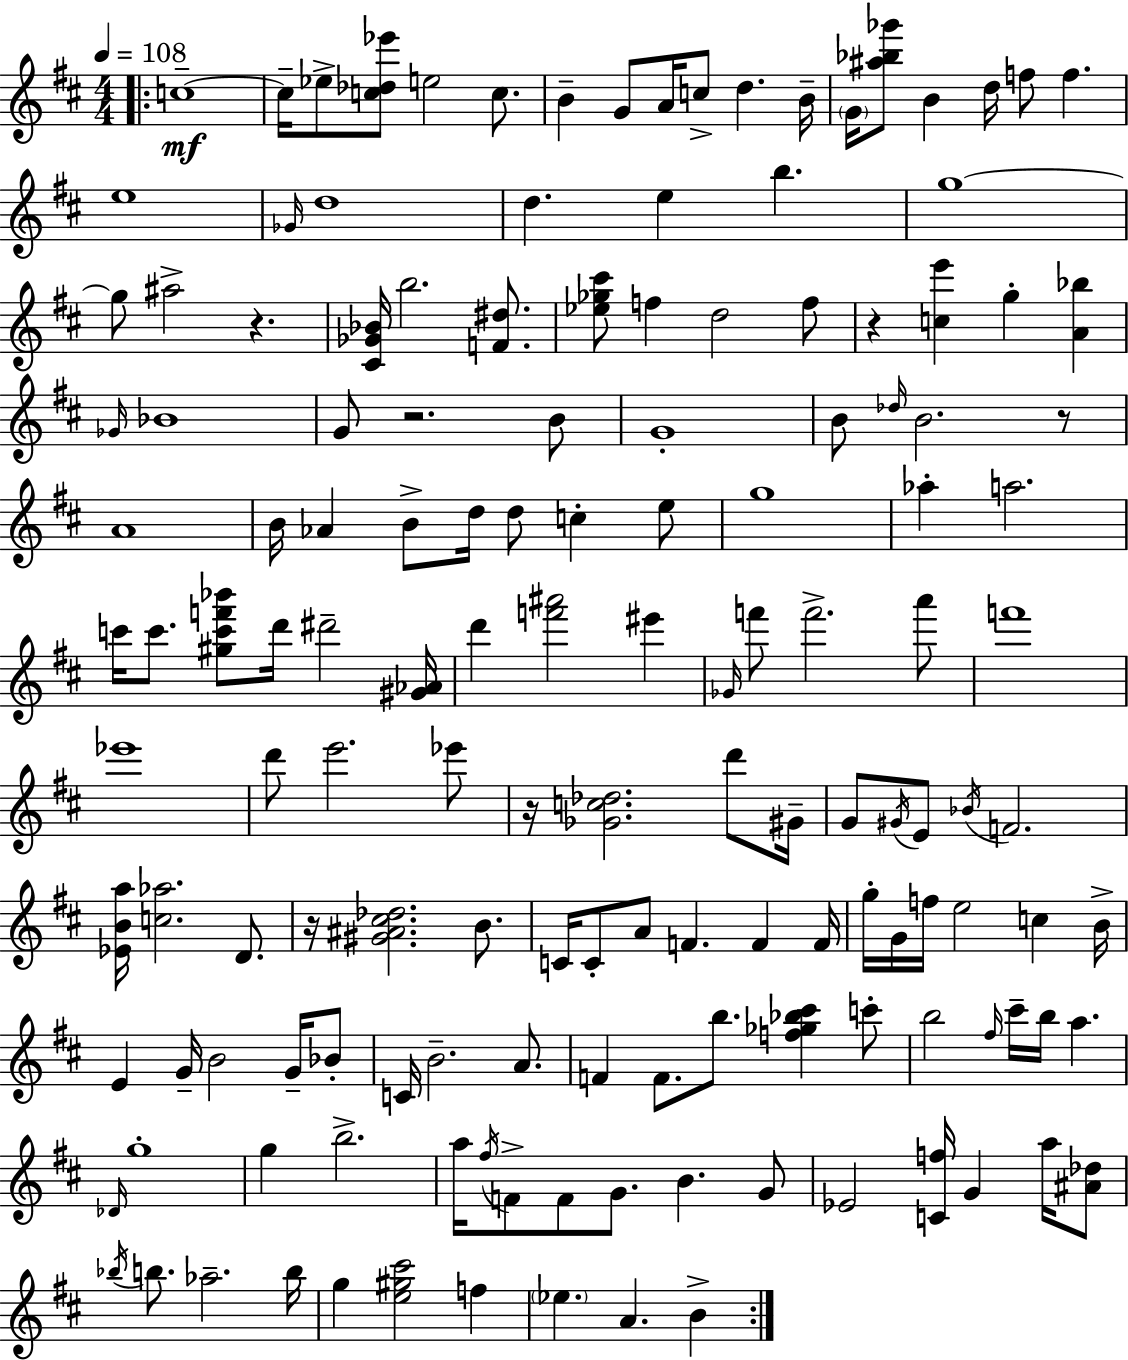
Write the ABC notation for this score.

X:1
T:
M:4/4
L:1/8
Q:1/4=108
K:D
|: !mf!!tenuto!=c8- | !tenuto!=c/2 !accent!_e [=c_d_e'] =e4 =c3/2 | !tenuto!B2 G A/2 !accent!=c d3 !tenuto!B/2 | G/2 [^a_b_g'] =B2 d/2 =f =f3 |
e8 | {_G/2} d8 | d3 e2 b3 | g8- |
g !accent!^a4 z3 | [C_G_B]/2 =b6 [=F^d]3/2 | [_e_gc'] =f2 d4 =f | z2 [=ce']2 .g2 [A_b]2 |
{_G/2} _B8 | G z6 B | .G8 | B {_d/2} B6 z |
A8 | B/2 _A2 !accent!B d/2 d .=c2 e | g8 | ._a2 =a6 |
=c'/2 =c'3/2 [^g=c'=f'_b'] d'/2 !tenuto!^d'4 [^G_A]/2 | d'2 [=f'^a']4 ^e'2 | {_G/2} =f' !accent!=f'6 a' | =f'8 |
_e'8 | d' e'6 _e' | z/2 [_G=c_d]6 =d' !tenuto!^G/2 | G {/^G/2} E {/_B/2} =F6 |
[_EBa]/2 [=c_a]6 D3/2 | z/2 [^G^Ac_d]6 B3/2 | =C/2 .=C A =F3 =F2 =F/2 | .g/2 G/2 =f/2 e4 =c2 !accent!B/2 |
E2 !tenuto!G/2 B4 !tenuto!G/2 ._B | =C/2 !tenuto!B6 A3/2 | =F2 =F3/2 b3/2 [=f_g_bc']2 .=c' | b4 {f/2} !tenuto!c'/2 b/2 a3 |
{_D/2} .g8 | g2 !accent!b6 | a/2 {/f/2} !accent!=F =F G3/2 B3 G | _E4 [=C=f]/2 G2 a/2 [^A_d] |
{/_b/2} =b3/2 !tenuto!_a6 =b/2 | g2 [e^gc']4 =f2 | _e3 A3 !accent!B2 :|